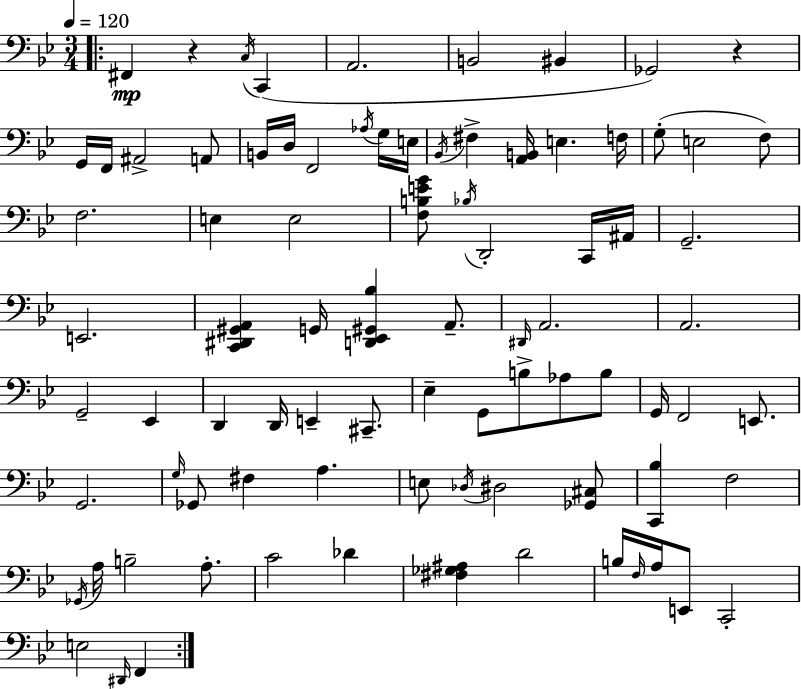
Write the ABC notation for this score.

X:1
T:
M:3/4
L:1/8
Q:1/4=120
K:Gm clef=bass
|: !mp!^F,,2 z2 {/C,/2} (C,,2 | A,,6 | =B,,4 ^B,,2 | _G,,4) z2 |
G,,/2 F,,/2 !accent!^A,,4 =A,, | =B,,/2 D,/2 F,,4 {/_A,/2} G,/2 =E,/2 | {/B,,/2} !accent!^F,2 [A,,=B,,]/2 =E,3 =F,/2 | (.G, =E,4 F,) |
F,6 | =E,2 =E,4 | [F,=B,=EG] {/_B,/2} .D,,4 C,,/2 ^A,,/2 | !tenuto!G,,6 |
=E,,6 | [C,,^D,,^G,,A,,]2 =G,,/2 [=D,,E,,^G,,B,]2 !tenuto!A,,3/2 | {^D,,/2} A,,6 | A,,6 |
!tenuto!G,,4 E,,2 | D,,2 D,,/2 !tenuto!=E,,2 !tenuto!^C,,3/2 | !tenuto!E,2 G,, !accent!=B, _A, =B, | G,,/2 F,,4 =E,,3/2 |
G,,6 | {G,/2} _G,, ^F,2 A,3 | =E, {/_D,/2} ^D,4 [_G,,^C,] | [C,,B,]2 F,4 |
{/_G,,/2} A,/2 !tenuto!=B,4 .A,3/2 | C4 _D2 | [^F,_G,^A,]2 D4 | =B,/2 {F,/2} A,/2 =E,, .C,,4 |
=E,4 {^D,,/2} F,,2 :|